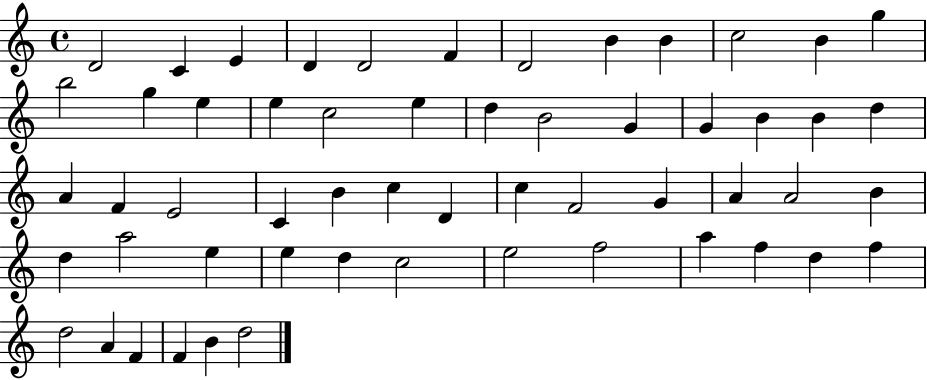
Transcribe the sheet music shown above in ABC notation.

X:1
T:
M:C
L:1/8
K:C
D4 C2 E2 | D2 D4 F2 | D4 B2 B2 | c4 B2 g2 |
b4 g2 e2 | e2 c4 e2 | d2 B4 G2 | G2 B2 B2 d2 |
A2 F2 E4 | C2 B2 c2 D2 | c2 F4 G2 | A2 A4 B2 |
d2 a4 e2 | e2 d2 c4 | e4 f4 | a2 f2 d2 f2 |
d4 A2 F2 | F2 B2 d4 |]